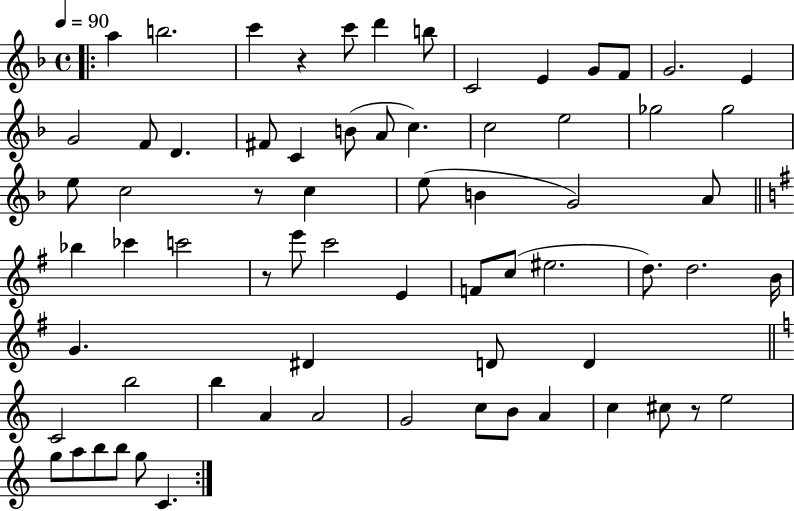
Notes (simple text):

A5/q B5/h. C6/q R/q C6/e D6/q B5/e C4/h E4/q G4/e F4/e G4/h. E4/q G4/h F4/e D4/q. F#4/e C4/q B4/e A4/e C5/q. C5/h E5/h Gb5/h Gb5/h E5/e C5/h R/e C5/q E5/e B4/q G4/h A4/e Bb5/q Cb6/q C6/h R/e E6/e C6/h E4/q F4/e C5/e E#5/h. D5/e. D5/h. B4/s G4/q. D#4/q D4/e D4/q C4/h B5/h B5/q A4/q A4/h G4/h C5/e B4/e A4/q C5/q C#5/e R/e E5/h G5/e A5/e B5/e B5/e G5/e C4/q.